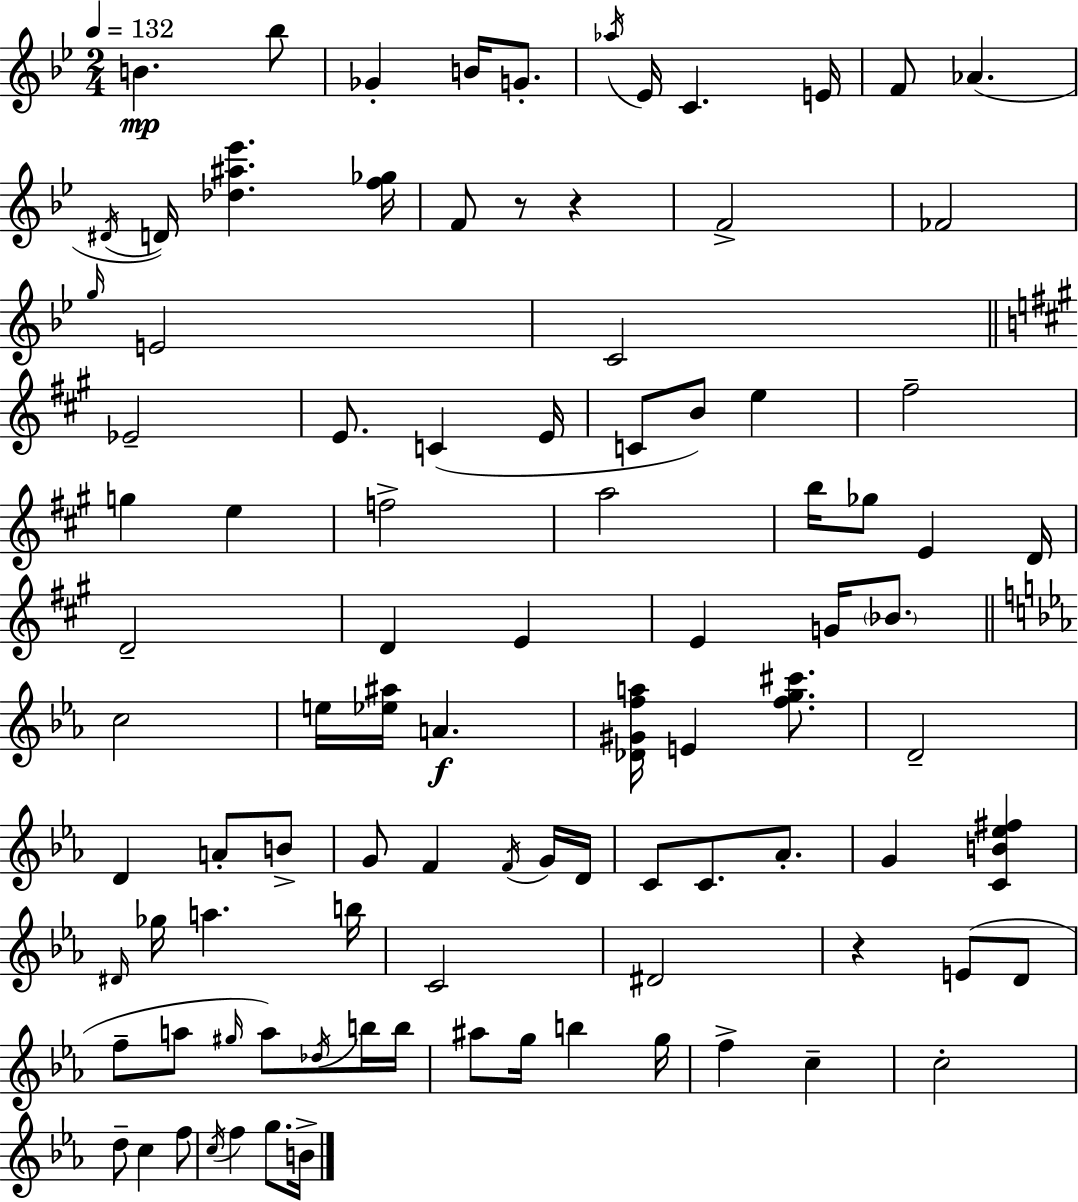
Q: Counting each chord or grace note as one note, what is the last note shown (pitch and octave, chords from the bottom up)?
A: B4